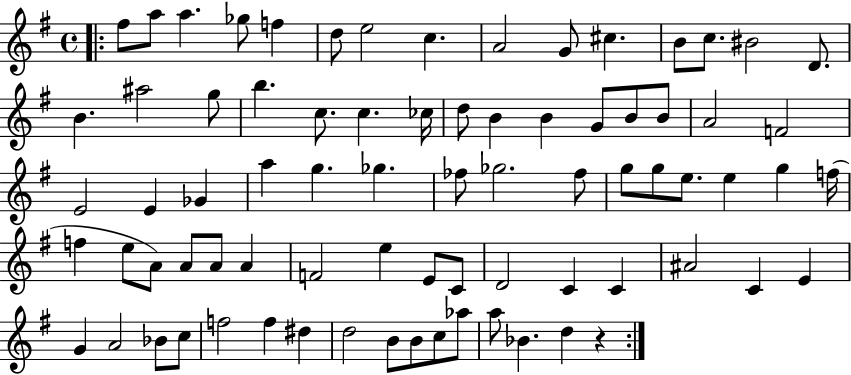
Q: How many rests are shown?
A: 1